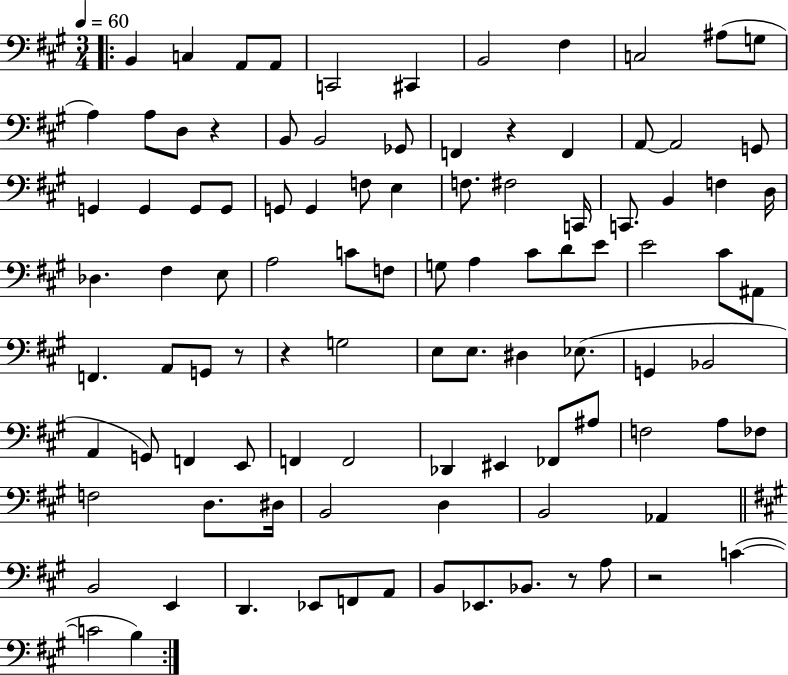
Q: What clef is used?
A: bass